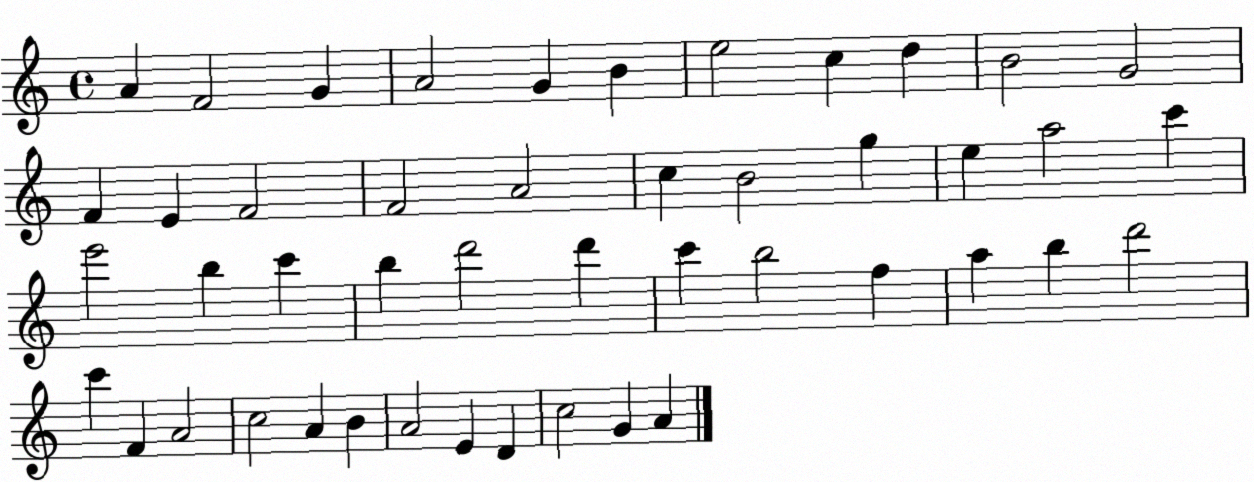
X:1
T:
M:C
L:1/8
K:C
A2 F4 G2 | A4 G2 B2 | e4 c2 d2 | B4 G4 |
F2 E2 F4 | F4 A4 | c2 B4 g2 | e2 a4 c'2 |
e'4 b2 c'2 | b2 d'4 d'2 | c'2 b4 f2 | a2 b2 d'4 |
c'2 F2 A4 | c4 A2 B2 | A4 E2 D2 | c4 G2 A2 |]